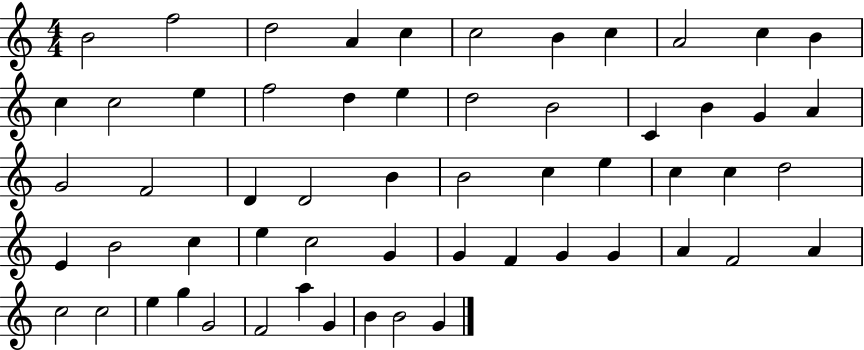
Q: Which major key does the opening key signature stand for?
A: C major